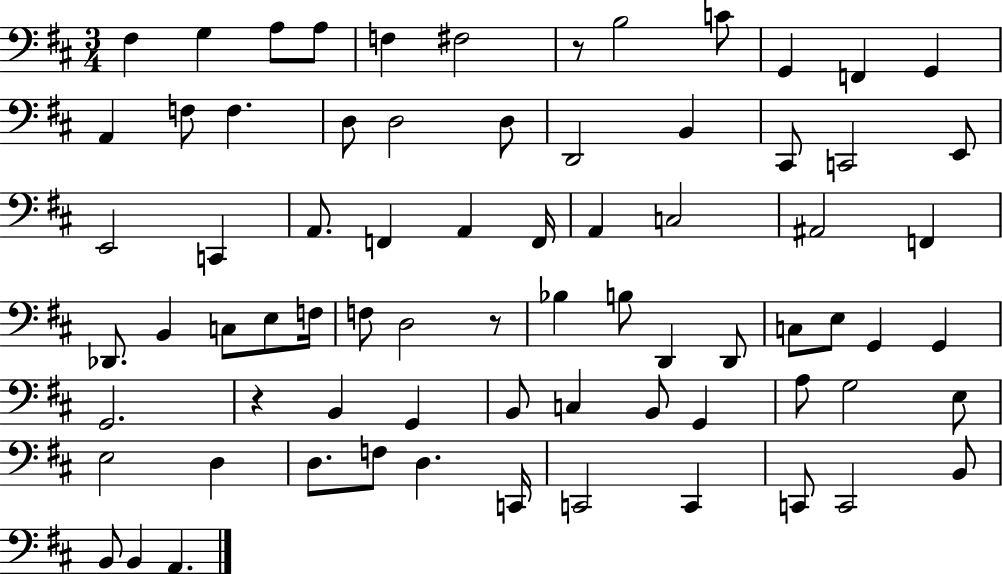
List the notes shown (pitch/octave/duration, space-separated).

F#3/q G3/q A3/e A3/e F3/q F#3/h R/e B3/h C4/e G2/q F2/q G2/q A2/q F3/e F3/q. D3/e D3/h D3/e D2/h B2/q C#2/e C2/h E2/e E2/h C2/q A2/e. F2/q A2/q F2/s A2/q C3/h A#2/h F2/q Db2/e. B2/q C3/e E3/e F3/s F3/e D3/h R/e Bb3/q B3/e D2/q D2/e C3/e E3/e G2/q G2/q G2/h. R/q B2/q G2/q B2/e C3/q B2/e G2/q A3/e G3/h E3/e E3/h D3/q D3/e. F3/e D3/q. C2/s C2/h C2/q C2/e C2/h B2/e B2/e B2/q A2/q.